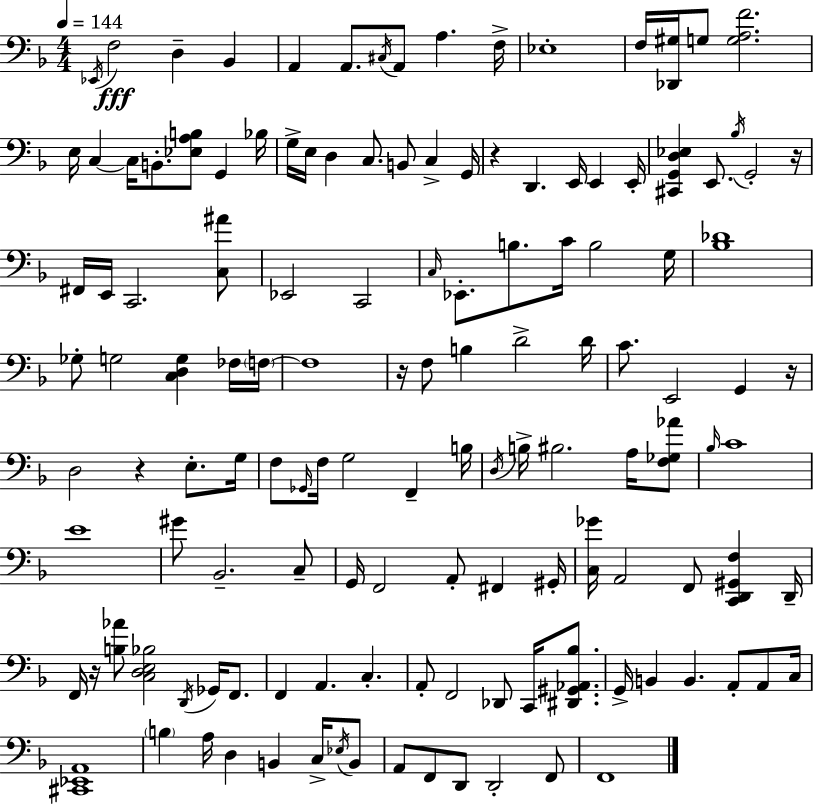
{Eb2/s} F3/h D3/q Bb2/q A2/q A2/e. {C#3/s} A2/e A3/q. F3/s Eb3/w F3/s [Db2,G#3]/s G3/e [G3,A3,F4]/h. E3/s C3/q C3/s B2/e. [Eb3,A3,B3]/e G2/q Bb3/s G3/s E3/s D3/q C3/e. B2/e C3/q G2/s R/q D2/q. E2/s E2/q E2/s [C#2,G2,D3,Eb3]/q E2/e. {Bb3/s} G2/h R/s F#2/s E2/s C2/h. [C3,A#4]/e Eb2/h C2/h {C3/s} Eb2/e. B3/e. C4/s B3/h G3/s [Bb3,Db4]/w Gb3/e G3/h [C3,D3,G3]/q Fb3/s F3/s F3/w R/s F3/e B3/q D4/h D4/s C4/e. E2/h G2/q R/s D3/h R/q E3/e. G3/s F3/e {Gb2/s} F3/s G3/h F2/q B3/s {D3/s} B3/s B#3/h. A3/s [F3,Gb3,Ab4]/e {Bb3/s} C4/w E4/w G#4/e Bb2/h. C3/e G2/s F2/h A2/e F#2/q G#2/s [C3,Gb4]/s A2/h F2/e [C2,D2,G#2,F3]/q D2/s F2/s R/s [B3,Ab4]/e [C3,D3,E3,Bb3]/h {D2/s} Gb2/s F2/e. F2/q A2/q. C3/q. A2/e F2/h Db2/e C2/s [D#2,G#2,Ab2,Bb3]/e. G2/s B2/q B2/q. A2/e A2/e C3/s [C#2,Eb2,A2]/w B3/q A3/s D3/q B2/q C3/s {Eb3/s} B2/e A2/e F2/e D2/e D2/h F2/e F2/w